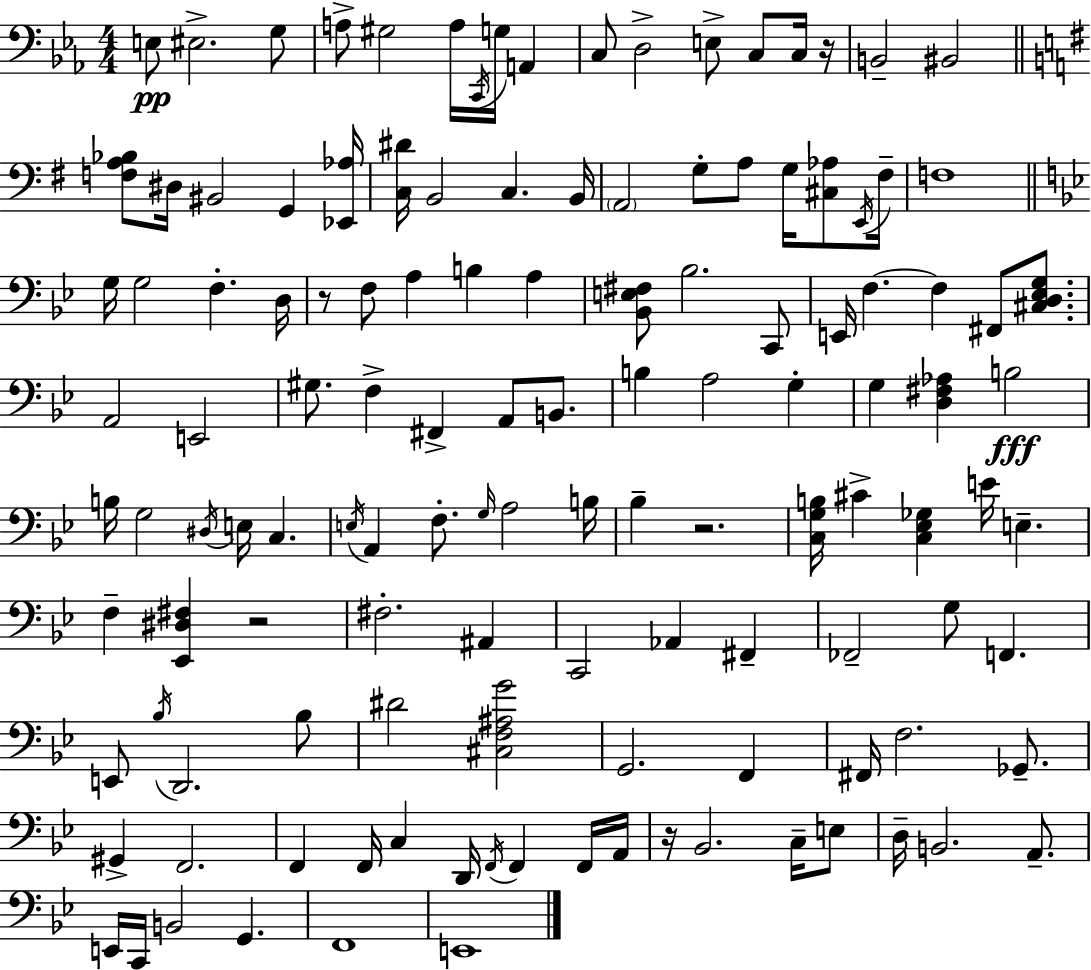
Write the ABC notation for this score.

X:1
T:
M:4/4
L:1/8
K:Cm clef=bass
!pp!=E, !accent!^E,6 G, | !accent!=A, ^G,4 =A,/2 {/C,,/2} =G,/2 =A,,2 | C, !accent!D,4 !accent!=E, C, C,/2 z/2 | !tenuto!=B,,4 ^B,,4 ||
K:G clef=bass
[=F,A,_B,] ^D,/2 ^B,,4 G,,2 [_E,,_A,]/2 | [C,^D]/2 B,,4 C,3 B,,/2 | A,,4 .G, A, G,/2 [^C,_A,] {/E,,/2} !tenuto!F,/2 | =F,8 ||
K:Bb clef=bass
G,/2 G,4 .F,3 D,/2 | z F, A,2 =B,2 A,2 | [B,,=E,^F,] B,6 C,, | =E,,/2 F,3- F,2 ^F,, [^C,D,_E,G,]3/2 |
A,,4 =E,,4 | ^G,3/2 !accent!F,2 !accent!^F,,2 A,, =B,,3/2 | =B,2 A,4 .G,2 | G,2 [D,^F,_A,]2 !fff!=B,4 |
=B,/2 G,4 {/^D,/2} =E,/2 C,3 | {/=E,/2} A,,2 .F,3/2 {G,/2} A,4 =B,/2 | !tenuto!B,2 z6 | [C,G,=B,]/2 !accent!^C2 [=C,E,_G,]2 =E/2 !tenuto!=E,3 |
!tenuto!F,2 [E,,^D,^F,]2 z4 | .^F,6 ^A,,2 | C,,4 _A,,2 !tenuto!^F,,2 | !tenuto!_F,,4 G, =F,,3 |
=E,, {/B,/2} D,,6 B, | ^D4 [^C,F,^A,G]4 | G,,6 F,,2 | ^F,,/2 =F,6 !tenuto!_G,,3/2 |
!accent!^G,,2 F,,6 | F,,2 F,,/2 C,2 D,,/2 {/F,,/2} F,,2 F,,/2 A,,/2 | z/2 B,,6 !tenuto!C,/2 =E, | !tenuto!D,/2 =B,,6 !tenuto!A,,3/2 |
=E,,/2 C,,/2 =B,,4 G,,3 | F,,8 | =E,,8 |]